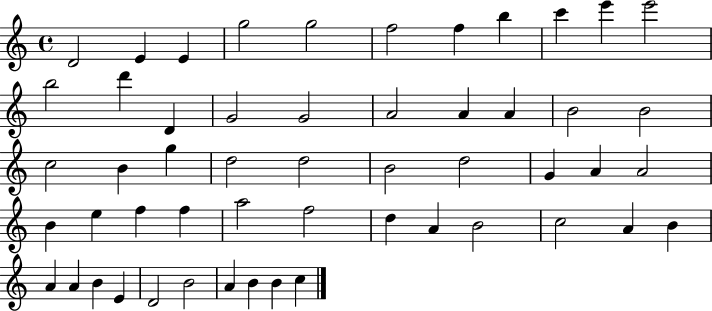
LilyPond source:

{
  \clef treble
  \time 4/4
  \defaultTimeSignature
  \key c \major
  d'2 e'4 e'4 | g''2 g''2 | f''2 f''4 b''4 | c'''4 e'''4 e'''2 | \break b''2 d'''4 d'4 | g'2 g'2 | a'2 a'4 a'4 | b'2 b'2 | \break c''2 b'4 g''4 | d''2 d''2 | b'2 d''2 | g'4 a'4 a'2 | \break b'4 e''4 f''4 f''4 | a''2 f''2 | d''4 a'4 b'2 | c''2 a'4 b'4 | \break a'4 a'4 b'4 e'4 | d'2 b'2 | a'4 b'4 b'4 c''4 | \bar "|."
}